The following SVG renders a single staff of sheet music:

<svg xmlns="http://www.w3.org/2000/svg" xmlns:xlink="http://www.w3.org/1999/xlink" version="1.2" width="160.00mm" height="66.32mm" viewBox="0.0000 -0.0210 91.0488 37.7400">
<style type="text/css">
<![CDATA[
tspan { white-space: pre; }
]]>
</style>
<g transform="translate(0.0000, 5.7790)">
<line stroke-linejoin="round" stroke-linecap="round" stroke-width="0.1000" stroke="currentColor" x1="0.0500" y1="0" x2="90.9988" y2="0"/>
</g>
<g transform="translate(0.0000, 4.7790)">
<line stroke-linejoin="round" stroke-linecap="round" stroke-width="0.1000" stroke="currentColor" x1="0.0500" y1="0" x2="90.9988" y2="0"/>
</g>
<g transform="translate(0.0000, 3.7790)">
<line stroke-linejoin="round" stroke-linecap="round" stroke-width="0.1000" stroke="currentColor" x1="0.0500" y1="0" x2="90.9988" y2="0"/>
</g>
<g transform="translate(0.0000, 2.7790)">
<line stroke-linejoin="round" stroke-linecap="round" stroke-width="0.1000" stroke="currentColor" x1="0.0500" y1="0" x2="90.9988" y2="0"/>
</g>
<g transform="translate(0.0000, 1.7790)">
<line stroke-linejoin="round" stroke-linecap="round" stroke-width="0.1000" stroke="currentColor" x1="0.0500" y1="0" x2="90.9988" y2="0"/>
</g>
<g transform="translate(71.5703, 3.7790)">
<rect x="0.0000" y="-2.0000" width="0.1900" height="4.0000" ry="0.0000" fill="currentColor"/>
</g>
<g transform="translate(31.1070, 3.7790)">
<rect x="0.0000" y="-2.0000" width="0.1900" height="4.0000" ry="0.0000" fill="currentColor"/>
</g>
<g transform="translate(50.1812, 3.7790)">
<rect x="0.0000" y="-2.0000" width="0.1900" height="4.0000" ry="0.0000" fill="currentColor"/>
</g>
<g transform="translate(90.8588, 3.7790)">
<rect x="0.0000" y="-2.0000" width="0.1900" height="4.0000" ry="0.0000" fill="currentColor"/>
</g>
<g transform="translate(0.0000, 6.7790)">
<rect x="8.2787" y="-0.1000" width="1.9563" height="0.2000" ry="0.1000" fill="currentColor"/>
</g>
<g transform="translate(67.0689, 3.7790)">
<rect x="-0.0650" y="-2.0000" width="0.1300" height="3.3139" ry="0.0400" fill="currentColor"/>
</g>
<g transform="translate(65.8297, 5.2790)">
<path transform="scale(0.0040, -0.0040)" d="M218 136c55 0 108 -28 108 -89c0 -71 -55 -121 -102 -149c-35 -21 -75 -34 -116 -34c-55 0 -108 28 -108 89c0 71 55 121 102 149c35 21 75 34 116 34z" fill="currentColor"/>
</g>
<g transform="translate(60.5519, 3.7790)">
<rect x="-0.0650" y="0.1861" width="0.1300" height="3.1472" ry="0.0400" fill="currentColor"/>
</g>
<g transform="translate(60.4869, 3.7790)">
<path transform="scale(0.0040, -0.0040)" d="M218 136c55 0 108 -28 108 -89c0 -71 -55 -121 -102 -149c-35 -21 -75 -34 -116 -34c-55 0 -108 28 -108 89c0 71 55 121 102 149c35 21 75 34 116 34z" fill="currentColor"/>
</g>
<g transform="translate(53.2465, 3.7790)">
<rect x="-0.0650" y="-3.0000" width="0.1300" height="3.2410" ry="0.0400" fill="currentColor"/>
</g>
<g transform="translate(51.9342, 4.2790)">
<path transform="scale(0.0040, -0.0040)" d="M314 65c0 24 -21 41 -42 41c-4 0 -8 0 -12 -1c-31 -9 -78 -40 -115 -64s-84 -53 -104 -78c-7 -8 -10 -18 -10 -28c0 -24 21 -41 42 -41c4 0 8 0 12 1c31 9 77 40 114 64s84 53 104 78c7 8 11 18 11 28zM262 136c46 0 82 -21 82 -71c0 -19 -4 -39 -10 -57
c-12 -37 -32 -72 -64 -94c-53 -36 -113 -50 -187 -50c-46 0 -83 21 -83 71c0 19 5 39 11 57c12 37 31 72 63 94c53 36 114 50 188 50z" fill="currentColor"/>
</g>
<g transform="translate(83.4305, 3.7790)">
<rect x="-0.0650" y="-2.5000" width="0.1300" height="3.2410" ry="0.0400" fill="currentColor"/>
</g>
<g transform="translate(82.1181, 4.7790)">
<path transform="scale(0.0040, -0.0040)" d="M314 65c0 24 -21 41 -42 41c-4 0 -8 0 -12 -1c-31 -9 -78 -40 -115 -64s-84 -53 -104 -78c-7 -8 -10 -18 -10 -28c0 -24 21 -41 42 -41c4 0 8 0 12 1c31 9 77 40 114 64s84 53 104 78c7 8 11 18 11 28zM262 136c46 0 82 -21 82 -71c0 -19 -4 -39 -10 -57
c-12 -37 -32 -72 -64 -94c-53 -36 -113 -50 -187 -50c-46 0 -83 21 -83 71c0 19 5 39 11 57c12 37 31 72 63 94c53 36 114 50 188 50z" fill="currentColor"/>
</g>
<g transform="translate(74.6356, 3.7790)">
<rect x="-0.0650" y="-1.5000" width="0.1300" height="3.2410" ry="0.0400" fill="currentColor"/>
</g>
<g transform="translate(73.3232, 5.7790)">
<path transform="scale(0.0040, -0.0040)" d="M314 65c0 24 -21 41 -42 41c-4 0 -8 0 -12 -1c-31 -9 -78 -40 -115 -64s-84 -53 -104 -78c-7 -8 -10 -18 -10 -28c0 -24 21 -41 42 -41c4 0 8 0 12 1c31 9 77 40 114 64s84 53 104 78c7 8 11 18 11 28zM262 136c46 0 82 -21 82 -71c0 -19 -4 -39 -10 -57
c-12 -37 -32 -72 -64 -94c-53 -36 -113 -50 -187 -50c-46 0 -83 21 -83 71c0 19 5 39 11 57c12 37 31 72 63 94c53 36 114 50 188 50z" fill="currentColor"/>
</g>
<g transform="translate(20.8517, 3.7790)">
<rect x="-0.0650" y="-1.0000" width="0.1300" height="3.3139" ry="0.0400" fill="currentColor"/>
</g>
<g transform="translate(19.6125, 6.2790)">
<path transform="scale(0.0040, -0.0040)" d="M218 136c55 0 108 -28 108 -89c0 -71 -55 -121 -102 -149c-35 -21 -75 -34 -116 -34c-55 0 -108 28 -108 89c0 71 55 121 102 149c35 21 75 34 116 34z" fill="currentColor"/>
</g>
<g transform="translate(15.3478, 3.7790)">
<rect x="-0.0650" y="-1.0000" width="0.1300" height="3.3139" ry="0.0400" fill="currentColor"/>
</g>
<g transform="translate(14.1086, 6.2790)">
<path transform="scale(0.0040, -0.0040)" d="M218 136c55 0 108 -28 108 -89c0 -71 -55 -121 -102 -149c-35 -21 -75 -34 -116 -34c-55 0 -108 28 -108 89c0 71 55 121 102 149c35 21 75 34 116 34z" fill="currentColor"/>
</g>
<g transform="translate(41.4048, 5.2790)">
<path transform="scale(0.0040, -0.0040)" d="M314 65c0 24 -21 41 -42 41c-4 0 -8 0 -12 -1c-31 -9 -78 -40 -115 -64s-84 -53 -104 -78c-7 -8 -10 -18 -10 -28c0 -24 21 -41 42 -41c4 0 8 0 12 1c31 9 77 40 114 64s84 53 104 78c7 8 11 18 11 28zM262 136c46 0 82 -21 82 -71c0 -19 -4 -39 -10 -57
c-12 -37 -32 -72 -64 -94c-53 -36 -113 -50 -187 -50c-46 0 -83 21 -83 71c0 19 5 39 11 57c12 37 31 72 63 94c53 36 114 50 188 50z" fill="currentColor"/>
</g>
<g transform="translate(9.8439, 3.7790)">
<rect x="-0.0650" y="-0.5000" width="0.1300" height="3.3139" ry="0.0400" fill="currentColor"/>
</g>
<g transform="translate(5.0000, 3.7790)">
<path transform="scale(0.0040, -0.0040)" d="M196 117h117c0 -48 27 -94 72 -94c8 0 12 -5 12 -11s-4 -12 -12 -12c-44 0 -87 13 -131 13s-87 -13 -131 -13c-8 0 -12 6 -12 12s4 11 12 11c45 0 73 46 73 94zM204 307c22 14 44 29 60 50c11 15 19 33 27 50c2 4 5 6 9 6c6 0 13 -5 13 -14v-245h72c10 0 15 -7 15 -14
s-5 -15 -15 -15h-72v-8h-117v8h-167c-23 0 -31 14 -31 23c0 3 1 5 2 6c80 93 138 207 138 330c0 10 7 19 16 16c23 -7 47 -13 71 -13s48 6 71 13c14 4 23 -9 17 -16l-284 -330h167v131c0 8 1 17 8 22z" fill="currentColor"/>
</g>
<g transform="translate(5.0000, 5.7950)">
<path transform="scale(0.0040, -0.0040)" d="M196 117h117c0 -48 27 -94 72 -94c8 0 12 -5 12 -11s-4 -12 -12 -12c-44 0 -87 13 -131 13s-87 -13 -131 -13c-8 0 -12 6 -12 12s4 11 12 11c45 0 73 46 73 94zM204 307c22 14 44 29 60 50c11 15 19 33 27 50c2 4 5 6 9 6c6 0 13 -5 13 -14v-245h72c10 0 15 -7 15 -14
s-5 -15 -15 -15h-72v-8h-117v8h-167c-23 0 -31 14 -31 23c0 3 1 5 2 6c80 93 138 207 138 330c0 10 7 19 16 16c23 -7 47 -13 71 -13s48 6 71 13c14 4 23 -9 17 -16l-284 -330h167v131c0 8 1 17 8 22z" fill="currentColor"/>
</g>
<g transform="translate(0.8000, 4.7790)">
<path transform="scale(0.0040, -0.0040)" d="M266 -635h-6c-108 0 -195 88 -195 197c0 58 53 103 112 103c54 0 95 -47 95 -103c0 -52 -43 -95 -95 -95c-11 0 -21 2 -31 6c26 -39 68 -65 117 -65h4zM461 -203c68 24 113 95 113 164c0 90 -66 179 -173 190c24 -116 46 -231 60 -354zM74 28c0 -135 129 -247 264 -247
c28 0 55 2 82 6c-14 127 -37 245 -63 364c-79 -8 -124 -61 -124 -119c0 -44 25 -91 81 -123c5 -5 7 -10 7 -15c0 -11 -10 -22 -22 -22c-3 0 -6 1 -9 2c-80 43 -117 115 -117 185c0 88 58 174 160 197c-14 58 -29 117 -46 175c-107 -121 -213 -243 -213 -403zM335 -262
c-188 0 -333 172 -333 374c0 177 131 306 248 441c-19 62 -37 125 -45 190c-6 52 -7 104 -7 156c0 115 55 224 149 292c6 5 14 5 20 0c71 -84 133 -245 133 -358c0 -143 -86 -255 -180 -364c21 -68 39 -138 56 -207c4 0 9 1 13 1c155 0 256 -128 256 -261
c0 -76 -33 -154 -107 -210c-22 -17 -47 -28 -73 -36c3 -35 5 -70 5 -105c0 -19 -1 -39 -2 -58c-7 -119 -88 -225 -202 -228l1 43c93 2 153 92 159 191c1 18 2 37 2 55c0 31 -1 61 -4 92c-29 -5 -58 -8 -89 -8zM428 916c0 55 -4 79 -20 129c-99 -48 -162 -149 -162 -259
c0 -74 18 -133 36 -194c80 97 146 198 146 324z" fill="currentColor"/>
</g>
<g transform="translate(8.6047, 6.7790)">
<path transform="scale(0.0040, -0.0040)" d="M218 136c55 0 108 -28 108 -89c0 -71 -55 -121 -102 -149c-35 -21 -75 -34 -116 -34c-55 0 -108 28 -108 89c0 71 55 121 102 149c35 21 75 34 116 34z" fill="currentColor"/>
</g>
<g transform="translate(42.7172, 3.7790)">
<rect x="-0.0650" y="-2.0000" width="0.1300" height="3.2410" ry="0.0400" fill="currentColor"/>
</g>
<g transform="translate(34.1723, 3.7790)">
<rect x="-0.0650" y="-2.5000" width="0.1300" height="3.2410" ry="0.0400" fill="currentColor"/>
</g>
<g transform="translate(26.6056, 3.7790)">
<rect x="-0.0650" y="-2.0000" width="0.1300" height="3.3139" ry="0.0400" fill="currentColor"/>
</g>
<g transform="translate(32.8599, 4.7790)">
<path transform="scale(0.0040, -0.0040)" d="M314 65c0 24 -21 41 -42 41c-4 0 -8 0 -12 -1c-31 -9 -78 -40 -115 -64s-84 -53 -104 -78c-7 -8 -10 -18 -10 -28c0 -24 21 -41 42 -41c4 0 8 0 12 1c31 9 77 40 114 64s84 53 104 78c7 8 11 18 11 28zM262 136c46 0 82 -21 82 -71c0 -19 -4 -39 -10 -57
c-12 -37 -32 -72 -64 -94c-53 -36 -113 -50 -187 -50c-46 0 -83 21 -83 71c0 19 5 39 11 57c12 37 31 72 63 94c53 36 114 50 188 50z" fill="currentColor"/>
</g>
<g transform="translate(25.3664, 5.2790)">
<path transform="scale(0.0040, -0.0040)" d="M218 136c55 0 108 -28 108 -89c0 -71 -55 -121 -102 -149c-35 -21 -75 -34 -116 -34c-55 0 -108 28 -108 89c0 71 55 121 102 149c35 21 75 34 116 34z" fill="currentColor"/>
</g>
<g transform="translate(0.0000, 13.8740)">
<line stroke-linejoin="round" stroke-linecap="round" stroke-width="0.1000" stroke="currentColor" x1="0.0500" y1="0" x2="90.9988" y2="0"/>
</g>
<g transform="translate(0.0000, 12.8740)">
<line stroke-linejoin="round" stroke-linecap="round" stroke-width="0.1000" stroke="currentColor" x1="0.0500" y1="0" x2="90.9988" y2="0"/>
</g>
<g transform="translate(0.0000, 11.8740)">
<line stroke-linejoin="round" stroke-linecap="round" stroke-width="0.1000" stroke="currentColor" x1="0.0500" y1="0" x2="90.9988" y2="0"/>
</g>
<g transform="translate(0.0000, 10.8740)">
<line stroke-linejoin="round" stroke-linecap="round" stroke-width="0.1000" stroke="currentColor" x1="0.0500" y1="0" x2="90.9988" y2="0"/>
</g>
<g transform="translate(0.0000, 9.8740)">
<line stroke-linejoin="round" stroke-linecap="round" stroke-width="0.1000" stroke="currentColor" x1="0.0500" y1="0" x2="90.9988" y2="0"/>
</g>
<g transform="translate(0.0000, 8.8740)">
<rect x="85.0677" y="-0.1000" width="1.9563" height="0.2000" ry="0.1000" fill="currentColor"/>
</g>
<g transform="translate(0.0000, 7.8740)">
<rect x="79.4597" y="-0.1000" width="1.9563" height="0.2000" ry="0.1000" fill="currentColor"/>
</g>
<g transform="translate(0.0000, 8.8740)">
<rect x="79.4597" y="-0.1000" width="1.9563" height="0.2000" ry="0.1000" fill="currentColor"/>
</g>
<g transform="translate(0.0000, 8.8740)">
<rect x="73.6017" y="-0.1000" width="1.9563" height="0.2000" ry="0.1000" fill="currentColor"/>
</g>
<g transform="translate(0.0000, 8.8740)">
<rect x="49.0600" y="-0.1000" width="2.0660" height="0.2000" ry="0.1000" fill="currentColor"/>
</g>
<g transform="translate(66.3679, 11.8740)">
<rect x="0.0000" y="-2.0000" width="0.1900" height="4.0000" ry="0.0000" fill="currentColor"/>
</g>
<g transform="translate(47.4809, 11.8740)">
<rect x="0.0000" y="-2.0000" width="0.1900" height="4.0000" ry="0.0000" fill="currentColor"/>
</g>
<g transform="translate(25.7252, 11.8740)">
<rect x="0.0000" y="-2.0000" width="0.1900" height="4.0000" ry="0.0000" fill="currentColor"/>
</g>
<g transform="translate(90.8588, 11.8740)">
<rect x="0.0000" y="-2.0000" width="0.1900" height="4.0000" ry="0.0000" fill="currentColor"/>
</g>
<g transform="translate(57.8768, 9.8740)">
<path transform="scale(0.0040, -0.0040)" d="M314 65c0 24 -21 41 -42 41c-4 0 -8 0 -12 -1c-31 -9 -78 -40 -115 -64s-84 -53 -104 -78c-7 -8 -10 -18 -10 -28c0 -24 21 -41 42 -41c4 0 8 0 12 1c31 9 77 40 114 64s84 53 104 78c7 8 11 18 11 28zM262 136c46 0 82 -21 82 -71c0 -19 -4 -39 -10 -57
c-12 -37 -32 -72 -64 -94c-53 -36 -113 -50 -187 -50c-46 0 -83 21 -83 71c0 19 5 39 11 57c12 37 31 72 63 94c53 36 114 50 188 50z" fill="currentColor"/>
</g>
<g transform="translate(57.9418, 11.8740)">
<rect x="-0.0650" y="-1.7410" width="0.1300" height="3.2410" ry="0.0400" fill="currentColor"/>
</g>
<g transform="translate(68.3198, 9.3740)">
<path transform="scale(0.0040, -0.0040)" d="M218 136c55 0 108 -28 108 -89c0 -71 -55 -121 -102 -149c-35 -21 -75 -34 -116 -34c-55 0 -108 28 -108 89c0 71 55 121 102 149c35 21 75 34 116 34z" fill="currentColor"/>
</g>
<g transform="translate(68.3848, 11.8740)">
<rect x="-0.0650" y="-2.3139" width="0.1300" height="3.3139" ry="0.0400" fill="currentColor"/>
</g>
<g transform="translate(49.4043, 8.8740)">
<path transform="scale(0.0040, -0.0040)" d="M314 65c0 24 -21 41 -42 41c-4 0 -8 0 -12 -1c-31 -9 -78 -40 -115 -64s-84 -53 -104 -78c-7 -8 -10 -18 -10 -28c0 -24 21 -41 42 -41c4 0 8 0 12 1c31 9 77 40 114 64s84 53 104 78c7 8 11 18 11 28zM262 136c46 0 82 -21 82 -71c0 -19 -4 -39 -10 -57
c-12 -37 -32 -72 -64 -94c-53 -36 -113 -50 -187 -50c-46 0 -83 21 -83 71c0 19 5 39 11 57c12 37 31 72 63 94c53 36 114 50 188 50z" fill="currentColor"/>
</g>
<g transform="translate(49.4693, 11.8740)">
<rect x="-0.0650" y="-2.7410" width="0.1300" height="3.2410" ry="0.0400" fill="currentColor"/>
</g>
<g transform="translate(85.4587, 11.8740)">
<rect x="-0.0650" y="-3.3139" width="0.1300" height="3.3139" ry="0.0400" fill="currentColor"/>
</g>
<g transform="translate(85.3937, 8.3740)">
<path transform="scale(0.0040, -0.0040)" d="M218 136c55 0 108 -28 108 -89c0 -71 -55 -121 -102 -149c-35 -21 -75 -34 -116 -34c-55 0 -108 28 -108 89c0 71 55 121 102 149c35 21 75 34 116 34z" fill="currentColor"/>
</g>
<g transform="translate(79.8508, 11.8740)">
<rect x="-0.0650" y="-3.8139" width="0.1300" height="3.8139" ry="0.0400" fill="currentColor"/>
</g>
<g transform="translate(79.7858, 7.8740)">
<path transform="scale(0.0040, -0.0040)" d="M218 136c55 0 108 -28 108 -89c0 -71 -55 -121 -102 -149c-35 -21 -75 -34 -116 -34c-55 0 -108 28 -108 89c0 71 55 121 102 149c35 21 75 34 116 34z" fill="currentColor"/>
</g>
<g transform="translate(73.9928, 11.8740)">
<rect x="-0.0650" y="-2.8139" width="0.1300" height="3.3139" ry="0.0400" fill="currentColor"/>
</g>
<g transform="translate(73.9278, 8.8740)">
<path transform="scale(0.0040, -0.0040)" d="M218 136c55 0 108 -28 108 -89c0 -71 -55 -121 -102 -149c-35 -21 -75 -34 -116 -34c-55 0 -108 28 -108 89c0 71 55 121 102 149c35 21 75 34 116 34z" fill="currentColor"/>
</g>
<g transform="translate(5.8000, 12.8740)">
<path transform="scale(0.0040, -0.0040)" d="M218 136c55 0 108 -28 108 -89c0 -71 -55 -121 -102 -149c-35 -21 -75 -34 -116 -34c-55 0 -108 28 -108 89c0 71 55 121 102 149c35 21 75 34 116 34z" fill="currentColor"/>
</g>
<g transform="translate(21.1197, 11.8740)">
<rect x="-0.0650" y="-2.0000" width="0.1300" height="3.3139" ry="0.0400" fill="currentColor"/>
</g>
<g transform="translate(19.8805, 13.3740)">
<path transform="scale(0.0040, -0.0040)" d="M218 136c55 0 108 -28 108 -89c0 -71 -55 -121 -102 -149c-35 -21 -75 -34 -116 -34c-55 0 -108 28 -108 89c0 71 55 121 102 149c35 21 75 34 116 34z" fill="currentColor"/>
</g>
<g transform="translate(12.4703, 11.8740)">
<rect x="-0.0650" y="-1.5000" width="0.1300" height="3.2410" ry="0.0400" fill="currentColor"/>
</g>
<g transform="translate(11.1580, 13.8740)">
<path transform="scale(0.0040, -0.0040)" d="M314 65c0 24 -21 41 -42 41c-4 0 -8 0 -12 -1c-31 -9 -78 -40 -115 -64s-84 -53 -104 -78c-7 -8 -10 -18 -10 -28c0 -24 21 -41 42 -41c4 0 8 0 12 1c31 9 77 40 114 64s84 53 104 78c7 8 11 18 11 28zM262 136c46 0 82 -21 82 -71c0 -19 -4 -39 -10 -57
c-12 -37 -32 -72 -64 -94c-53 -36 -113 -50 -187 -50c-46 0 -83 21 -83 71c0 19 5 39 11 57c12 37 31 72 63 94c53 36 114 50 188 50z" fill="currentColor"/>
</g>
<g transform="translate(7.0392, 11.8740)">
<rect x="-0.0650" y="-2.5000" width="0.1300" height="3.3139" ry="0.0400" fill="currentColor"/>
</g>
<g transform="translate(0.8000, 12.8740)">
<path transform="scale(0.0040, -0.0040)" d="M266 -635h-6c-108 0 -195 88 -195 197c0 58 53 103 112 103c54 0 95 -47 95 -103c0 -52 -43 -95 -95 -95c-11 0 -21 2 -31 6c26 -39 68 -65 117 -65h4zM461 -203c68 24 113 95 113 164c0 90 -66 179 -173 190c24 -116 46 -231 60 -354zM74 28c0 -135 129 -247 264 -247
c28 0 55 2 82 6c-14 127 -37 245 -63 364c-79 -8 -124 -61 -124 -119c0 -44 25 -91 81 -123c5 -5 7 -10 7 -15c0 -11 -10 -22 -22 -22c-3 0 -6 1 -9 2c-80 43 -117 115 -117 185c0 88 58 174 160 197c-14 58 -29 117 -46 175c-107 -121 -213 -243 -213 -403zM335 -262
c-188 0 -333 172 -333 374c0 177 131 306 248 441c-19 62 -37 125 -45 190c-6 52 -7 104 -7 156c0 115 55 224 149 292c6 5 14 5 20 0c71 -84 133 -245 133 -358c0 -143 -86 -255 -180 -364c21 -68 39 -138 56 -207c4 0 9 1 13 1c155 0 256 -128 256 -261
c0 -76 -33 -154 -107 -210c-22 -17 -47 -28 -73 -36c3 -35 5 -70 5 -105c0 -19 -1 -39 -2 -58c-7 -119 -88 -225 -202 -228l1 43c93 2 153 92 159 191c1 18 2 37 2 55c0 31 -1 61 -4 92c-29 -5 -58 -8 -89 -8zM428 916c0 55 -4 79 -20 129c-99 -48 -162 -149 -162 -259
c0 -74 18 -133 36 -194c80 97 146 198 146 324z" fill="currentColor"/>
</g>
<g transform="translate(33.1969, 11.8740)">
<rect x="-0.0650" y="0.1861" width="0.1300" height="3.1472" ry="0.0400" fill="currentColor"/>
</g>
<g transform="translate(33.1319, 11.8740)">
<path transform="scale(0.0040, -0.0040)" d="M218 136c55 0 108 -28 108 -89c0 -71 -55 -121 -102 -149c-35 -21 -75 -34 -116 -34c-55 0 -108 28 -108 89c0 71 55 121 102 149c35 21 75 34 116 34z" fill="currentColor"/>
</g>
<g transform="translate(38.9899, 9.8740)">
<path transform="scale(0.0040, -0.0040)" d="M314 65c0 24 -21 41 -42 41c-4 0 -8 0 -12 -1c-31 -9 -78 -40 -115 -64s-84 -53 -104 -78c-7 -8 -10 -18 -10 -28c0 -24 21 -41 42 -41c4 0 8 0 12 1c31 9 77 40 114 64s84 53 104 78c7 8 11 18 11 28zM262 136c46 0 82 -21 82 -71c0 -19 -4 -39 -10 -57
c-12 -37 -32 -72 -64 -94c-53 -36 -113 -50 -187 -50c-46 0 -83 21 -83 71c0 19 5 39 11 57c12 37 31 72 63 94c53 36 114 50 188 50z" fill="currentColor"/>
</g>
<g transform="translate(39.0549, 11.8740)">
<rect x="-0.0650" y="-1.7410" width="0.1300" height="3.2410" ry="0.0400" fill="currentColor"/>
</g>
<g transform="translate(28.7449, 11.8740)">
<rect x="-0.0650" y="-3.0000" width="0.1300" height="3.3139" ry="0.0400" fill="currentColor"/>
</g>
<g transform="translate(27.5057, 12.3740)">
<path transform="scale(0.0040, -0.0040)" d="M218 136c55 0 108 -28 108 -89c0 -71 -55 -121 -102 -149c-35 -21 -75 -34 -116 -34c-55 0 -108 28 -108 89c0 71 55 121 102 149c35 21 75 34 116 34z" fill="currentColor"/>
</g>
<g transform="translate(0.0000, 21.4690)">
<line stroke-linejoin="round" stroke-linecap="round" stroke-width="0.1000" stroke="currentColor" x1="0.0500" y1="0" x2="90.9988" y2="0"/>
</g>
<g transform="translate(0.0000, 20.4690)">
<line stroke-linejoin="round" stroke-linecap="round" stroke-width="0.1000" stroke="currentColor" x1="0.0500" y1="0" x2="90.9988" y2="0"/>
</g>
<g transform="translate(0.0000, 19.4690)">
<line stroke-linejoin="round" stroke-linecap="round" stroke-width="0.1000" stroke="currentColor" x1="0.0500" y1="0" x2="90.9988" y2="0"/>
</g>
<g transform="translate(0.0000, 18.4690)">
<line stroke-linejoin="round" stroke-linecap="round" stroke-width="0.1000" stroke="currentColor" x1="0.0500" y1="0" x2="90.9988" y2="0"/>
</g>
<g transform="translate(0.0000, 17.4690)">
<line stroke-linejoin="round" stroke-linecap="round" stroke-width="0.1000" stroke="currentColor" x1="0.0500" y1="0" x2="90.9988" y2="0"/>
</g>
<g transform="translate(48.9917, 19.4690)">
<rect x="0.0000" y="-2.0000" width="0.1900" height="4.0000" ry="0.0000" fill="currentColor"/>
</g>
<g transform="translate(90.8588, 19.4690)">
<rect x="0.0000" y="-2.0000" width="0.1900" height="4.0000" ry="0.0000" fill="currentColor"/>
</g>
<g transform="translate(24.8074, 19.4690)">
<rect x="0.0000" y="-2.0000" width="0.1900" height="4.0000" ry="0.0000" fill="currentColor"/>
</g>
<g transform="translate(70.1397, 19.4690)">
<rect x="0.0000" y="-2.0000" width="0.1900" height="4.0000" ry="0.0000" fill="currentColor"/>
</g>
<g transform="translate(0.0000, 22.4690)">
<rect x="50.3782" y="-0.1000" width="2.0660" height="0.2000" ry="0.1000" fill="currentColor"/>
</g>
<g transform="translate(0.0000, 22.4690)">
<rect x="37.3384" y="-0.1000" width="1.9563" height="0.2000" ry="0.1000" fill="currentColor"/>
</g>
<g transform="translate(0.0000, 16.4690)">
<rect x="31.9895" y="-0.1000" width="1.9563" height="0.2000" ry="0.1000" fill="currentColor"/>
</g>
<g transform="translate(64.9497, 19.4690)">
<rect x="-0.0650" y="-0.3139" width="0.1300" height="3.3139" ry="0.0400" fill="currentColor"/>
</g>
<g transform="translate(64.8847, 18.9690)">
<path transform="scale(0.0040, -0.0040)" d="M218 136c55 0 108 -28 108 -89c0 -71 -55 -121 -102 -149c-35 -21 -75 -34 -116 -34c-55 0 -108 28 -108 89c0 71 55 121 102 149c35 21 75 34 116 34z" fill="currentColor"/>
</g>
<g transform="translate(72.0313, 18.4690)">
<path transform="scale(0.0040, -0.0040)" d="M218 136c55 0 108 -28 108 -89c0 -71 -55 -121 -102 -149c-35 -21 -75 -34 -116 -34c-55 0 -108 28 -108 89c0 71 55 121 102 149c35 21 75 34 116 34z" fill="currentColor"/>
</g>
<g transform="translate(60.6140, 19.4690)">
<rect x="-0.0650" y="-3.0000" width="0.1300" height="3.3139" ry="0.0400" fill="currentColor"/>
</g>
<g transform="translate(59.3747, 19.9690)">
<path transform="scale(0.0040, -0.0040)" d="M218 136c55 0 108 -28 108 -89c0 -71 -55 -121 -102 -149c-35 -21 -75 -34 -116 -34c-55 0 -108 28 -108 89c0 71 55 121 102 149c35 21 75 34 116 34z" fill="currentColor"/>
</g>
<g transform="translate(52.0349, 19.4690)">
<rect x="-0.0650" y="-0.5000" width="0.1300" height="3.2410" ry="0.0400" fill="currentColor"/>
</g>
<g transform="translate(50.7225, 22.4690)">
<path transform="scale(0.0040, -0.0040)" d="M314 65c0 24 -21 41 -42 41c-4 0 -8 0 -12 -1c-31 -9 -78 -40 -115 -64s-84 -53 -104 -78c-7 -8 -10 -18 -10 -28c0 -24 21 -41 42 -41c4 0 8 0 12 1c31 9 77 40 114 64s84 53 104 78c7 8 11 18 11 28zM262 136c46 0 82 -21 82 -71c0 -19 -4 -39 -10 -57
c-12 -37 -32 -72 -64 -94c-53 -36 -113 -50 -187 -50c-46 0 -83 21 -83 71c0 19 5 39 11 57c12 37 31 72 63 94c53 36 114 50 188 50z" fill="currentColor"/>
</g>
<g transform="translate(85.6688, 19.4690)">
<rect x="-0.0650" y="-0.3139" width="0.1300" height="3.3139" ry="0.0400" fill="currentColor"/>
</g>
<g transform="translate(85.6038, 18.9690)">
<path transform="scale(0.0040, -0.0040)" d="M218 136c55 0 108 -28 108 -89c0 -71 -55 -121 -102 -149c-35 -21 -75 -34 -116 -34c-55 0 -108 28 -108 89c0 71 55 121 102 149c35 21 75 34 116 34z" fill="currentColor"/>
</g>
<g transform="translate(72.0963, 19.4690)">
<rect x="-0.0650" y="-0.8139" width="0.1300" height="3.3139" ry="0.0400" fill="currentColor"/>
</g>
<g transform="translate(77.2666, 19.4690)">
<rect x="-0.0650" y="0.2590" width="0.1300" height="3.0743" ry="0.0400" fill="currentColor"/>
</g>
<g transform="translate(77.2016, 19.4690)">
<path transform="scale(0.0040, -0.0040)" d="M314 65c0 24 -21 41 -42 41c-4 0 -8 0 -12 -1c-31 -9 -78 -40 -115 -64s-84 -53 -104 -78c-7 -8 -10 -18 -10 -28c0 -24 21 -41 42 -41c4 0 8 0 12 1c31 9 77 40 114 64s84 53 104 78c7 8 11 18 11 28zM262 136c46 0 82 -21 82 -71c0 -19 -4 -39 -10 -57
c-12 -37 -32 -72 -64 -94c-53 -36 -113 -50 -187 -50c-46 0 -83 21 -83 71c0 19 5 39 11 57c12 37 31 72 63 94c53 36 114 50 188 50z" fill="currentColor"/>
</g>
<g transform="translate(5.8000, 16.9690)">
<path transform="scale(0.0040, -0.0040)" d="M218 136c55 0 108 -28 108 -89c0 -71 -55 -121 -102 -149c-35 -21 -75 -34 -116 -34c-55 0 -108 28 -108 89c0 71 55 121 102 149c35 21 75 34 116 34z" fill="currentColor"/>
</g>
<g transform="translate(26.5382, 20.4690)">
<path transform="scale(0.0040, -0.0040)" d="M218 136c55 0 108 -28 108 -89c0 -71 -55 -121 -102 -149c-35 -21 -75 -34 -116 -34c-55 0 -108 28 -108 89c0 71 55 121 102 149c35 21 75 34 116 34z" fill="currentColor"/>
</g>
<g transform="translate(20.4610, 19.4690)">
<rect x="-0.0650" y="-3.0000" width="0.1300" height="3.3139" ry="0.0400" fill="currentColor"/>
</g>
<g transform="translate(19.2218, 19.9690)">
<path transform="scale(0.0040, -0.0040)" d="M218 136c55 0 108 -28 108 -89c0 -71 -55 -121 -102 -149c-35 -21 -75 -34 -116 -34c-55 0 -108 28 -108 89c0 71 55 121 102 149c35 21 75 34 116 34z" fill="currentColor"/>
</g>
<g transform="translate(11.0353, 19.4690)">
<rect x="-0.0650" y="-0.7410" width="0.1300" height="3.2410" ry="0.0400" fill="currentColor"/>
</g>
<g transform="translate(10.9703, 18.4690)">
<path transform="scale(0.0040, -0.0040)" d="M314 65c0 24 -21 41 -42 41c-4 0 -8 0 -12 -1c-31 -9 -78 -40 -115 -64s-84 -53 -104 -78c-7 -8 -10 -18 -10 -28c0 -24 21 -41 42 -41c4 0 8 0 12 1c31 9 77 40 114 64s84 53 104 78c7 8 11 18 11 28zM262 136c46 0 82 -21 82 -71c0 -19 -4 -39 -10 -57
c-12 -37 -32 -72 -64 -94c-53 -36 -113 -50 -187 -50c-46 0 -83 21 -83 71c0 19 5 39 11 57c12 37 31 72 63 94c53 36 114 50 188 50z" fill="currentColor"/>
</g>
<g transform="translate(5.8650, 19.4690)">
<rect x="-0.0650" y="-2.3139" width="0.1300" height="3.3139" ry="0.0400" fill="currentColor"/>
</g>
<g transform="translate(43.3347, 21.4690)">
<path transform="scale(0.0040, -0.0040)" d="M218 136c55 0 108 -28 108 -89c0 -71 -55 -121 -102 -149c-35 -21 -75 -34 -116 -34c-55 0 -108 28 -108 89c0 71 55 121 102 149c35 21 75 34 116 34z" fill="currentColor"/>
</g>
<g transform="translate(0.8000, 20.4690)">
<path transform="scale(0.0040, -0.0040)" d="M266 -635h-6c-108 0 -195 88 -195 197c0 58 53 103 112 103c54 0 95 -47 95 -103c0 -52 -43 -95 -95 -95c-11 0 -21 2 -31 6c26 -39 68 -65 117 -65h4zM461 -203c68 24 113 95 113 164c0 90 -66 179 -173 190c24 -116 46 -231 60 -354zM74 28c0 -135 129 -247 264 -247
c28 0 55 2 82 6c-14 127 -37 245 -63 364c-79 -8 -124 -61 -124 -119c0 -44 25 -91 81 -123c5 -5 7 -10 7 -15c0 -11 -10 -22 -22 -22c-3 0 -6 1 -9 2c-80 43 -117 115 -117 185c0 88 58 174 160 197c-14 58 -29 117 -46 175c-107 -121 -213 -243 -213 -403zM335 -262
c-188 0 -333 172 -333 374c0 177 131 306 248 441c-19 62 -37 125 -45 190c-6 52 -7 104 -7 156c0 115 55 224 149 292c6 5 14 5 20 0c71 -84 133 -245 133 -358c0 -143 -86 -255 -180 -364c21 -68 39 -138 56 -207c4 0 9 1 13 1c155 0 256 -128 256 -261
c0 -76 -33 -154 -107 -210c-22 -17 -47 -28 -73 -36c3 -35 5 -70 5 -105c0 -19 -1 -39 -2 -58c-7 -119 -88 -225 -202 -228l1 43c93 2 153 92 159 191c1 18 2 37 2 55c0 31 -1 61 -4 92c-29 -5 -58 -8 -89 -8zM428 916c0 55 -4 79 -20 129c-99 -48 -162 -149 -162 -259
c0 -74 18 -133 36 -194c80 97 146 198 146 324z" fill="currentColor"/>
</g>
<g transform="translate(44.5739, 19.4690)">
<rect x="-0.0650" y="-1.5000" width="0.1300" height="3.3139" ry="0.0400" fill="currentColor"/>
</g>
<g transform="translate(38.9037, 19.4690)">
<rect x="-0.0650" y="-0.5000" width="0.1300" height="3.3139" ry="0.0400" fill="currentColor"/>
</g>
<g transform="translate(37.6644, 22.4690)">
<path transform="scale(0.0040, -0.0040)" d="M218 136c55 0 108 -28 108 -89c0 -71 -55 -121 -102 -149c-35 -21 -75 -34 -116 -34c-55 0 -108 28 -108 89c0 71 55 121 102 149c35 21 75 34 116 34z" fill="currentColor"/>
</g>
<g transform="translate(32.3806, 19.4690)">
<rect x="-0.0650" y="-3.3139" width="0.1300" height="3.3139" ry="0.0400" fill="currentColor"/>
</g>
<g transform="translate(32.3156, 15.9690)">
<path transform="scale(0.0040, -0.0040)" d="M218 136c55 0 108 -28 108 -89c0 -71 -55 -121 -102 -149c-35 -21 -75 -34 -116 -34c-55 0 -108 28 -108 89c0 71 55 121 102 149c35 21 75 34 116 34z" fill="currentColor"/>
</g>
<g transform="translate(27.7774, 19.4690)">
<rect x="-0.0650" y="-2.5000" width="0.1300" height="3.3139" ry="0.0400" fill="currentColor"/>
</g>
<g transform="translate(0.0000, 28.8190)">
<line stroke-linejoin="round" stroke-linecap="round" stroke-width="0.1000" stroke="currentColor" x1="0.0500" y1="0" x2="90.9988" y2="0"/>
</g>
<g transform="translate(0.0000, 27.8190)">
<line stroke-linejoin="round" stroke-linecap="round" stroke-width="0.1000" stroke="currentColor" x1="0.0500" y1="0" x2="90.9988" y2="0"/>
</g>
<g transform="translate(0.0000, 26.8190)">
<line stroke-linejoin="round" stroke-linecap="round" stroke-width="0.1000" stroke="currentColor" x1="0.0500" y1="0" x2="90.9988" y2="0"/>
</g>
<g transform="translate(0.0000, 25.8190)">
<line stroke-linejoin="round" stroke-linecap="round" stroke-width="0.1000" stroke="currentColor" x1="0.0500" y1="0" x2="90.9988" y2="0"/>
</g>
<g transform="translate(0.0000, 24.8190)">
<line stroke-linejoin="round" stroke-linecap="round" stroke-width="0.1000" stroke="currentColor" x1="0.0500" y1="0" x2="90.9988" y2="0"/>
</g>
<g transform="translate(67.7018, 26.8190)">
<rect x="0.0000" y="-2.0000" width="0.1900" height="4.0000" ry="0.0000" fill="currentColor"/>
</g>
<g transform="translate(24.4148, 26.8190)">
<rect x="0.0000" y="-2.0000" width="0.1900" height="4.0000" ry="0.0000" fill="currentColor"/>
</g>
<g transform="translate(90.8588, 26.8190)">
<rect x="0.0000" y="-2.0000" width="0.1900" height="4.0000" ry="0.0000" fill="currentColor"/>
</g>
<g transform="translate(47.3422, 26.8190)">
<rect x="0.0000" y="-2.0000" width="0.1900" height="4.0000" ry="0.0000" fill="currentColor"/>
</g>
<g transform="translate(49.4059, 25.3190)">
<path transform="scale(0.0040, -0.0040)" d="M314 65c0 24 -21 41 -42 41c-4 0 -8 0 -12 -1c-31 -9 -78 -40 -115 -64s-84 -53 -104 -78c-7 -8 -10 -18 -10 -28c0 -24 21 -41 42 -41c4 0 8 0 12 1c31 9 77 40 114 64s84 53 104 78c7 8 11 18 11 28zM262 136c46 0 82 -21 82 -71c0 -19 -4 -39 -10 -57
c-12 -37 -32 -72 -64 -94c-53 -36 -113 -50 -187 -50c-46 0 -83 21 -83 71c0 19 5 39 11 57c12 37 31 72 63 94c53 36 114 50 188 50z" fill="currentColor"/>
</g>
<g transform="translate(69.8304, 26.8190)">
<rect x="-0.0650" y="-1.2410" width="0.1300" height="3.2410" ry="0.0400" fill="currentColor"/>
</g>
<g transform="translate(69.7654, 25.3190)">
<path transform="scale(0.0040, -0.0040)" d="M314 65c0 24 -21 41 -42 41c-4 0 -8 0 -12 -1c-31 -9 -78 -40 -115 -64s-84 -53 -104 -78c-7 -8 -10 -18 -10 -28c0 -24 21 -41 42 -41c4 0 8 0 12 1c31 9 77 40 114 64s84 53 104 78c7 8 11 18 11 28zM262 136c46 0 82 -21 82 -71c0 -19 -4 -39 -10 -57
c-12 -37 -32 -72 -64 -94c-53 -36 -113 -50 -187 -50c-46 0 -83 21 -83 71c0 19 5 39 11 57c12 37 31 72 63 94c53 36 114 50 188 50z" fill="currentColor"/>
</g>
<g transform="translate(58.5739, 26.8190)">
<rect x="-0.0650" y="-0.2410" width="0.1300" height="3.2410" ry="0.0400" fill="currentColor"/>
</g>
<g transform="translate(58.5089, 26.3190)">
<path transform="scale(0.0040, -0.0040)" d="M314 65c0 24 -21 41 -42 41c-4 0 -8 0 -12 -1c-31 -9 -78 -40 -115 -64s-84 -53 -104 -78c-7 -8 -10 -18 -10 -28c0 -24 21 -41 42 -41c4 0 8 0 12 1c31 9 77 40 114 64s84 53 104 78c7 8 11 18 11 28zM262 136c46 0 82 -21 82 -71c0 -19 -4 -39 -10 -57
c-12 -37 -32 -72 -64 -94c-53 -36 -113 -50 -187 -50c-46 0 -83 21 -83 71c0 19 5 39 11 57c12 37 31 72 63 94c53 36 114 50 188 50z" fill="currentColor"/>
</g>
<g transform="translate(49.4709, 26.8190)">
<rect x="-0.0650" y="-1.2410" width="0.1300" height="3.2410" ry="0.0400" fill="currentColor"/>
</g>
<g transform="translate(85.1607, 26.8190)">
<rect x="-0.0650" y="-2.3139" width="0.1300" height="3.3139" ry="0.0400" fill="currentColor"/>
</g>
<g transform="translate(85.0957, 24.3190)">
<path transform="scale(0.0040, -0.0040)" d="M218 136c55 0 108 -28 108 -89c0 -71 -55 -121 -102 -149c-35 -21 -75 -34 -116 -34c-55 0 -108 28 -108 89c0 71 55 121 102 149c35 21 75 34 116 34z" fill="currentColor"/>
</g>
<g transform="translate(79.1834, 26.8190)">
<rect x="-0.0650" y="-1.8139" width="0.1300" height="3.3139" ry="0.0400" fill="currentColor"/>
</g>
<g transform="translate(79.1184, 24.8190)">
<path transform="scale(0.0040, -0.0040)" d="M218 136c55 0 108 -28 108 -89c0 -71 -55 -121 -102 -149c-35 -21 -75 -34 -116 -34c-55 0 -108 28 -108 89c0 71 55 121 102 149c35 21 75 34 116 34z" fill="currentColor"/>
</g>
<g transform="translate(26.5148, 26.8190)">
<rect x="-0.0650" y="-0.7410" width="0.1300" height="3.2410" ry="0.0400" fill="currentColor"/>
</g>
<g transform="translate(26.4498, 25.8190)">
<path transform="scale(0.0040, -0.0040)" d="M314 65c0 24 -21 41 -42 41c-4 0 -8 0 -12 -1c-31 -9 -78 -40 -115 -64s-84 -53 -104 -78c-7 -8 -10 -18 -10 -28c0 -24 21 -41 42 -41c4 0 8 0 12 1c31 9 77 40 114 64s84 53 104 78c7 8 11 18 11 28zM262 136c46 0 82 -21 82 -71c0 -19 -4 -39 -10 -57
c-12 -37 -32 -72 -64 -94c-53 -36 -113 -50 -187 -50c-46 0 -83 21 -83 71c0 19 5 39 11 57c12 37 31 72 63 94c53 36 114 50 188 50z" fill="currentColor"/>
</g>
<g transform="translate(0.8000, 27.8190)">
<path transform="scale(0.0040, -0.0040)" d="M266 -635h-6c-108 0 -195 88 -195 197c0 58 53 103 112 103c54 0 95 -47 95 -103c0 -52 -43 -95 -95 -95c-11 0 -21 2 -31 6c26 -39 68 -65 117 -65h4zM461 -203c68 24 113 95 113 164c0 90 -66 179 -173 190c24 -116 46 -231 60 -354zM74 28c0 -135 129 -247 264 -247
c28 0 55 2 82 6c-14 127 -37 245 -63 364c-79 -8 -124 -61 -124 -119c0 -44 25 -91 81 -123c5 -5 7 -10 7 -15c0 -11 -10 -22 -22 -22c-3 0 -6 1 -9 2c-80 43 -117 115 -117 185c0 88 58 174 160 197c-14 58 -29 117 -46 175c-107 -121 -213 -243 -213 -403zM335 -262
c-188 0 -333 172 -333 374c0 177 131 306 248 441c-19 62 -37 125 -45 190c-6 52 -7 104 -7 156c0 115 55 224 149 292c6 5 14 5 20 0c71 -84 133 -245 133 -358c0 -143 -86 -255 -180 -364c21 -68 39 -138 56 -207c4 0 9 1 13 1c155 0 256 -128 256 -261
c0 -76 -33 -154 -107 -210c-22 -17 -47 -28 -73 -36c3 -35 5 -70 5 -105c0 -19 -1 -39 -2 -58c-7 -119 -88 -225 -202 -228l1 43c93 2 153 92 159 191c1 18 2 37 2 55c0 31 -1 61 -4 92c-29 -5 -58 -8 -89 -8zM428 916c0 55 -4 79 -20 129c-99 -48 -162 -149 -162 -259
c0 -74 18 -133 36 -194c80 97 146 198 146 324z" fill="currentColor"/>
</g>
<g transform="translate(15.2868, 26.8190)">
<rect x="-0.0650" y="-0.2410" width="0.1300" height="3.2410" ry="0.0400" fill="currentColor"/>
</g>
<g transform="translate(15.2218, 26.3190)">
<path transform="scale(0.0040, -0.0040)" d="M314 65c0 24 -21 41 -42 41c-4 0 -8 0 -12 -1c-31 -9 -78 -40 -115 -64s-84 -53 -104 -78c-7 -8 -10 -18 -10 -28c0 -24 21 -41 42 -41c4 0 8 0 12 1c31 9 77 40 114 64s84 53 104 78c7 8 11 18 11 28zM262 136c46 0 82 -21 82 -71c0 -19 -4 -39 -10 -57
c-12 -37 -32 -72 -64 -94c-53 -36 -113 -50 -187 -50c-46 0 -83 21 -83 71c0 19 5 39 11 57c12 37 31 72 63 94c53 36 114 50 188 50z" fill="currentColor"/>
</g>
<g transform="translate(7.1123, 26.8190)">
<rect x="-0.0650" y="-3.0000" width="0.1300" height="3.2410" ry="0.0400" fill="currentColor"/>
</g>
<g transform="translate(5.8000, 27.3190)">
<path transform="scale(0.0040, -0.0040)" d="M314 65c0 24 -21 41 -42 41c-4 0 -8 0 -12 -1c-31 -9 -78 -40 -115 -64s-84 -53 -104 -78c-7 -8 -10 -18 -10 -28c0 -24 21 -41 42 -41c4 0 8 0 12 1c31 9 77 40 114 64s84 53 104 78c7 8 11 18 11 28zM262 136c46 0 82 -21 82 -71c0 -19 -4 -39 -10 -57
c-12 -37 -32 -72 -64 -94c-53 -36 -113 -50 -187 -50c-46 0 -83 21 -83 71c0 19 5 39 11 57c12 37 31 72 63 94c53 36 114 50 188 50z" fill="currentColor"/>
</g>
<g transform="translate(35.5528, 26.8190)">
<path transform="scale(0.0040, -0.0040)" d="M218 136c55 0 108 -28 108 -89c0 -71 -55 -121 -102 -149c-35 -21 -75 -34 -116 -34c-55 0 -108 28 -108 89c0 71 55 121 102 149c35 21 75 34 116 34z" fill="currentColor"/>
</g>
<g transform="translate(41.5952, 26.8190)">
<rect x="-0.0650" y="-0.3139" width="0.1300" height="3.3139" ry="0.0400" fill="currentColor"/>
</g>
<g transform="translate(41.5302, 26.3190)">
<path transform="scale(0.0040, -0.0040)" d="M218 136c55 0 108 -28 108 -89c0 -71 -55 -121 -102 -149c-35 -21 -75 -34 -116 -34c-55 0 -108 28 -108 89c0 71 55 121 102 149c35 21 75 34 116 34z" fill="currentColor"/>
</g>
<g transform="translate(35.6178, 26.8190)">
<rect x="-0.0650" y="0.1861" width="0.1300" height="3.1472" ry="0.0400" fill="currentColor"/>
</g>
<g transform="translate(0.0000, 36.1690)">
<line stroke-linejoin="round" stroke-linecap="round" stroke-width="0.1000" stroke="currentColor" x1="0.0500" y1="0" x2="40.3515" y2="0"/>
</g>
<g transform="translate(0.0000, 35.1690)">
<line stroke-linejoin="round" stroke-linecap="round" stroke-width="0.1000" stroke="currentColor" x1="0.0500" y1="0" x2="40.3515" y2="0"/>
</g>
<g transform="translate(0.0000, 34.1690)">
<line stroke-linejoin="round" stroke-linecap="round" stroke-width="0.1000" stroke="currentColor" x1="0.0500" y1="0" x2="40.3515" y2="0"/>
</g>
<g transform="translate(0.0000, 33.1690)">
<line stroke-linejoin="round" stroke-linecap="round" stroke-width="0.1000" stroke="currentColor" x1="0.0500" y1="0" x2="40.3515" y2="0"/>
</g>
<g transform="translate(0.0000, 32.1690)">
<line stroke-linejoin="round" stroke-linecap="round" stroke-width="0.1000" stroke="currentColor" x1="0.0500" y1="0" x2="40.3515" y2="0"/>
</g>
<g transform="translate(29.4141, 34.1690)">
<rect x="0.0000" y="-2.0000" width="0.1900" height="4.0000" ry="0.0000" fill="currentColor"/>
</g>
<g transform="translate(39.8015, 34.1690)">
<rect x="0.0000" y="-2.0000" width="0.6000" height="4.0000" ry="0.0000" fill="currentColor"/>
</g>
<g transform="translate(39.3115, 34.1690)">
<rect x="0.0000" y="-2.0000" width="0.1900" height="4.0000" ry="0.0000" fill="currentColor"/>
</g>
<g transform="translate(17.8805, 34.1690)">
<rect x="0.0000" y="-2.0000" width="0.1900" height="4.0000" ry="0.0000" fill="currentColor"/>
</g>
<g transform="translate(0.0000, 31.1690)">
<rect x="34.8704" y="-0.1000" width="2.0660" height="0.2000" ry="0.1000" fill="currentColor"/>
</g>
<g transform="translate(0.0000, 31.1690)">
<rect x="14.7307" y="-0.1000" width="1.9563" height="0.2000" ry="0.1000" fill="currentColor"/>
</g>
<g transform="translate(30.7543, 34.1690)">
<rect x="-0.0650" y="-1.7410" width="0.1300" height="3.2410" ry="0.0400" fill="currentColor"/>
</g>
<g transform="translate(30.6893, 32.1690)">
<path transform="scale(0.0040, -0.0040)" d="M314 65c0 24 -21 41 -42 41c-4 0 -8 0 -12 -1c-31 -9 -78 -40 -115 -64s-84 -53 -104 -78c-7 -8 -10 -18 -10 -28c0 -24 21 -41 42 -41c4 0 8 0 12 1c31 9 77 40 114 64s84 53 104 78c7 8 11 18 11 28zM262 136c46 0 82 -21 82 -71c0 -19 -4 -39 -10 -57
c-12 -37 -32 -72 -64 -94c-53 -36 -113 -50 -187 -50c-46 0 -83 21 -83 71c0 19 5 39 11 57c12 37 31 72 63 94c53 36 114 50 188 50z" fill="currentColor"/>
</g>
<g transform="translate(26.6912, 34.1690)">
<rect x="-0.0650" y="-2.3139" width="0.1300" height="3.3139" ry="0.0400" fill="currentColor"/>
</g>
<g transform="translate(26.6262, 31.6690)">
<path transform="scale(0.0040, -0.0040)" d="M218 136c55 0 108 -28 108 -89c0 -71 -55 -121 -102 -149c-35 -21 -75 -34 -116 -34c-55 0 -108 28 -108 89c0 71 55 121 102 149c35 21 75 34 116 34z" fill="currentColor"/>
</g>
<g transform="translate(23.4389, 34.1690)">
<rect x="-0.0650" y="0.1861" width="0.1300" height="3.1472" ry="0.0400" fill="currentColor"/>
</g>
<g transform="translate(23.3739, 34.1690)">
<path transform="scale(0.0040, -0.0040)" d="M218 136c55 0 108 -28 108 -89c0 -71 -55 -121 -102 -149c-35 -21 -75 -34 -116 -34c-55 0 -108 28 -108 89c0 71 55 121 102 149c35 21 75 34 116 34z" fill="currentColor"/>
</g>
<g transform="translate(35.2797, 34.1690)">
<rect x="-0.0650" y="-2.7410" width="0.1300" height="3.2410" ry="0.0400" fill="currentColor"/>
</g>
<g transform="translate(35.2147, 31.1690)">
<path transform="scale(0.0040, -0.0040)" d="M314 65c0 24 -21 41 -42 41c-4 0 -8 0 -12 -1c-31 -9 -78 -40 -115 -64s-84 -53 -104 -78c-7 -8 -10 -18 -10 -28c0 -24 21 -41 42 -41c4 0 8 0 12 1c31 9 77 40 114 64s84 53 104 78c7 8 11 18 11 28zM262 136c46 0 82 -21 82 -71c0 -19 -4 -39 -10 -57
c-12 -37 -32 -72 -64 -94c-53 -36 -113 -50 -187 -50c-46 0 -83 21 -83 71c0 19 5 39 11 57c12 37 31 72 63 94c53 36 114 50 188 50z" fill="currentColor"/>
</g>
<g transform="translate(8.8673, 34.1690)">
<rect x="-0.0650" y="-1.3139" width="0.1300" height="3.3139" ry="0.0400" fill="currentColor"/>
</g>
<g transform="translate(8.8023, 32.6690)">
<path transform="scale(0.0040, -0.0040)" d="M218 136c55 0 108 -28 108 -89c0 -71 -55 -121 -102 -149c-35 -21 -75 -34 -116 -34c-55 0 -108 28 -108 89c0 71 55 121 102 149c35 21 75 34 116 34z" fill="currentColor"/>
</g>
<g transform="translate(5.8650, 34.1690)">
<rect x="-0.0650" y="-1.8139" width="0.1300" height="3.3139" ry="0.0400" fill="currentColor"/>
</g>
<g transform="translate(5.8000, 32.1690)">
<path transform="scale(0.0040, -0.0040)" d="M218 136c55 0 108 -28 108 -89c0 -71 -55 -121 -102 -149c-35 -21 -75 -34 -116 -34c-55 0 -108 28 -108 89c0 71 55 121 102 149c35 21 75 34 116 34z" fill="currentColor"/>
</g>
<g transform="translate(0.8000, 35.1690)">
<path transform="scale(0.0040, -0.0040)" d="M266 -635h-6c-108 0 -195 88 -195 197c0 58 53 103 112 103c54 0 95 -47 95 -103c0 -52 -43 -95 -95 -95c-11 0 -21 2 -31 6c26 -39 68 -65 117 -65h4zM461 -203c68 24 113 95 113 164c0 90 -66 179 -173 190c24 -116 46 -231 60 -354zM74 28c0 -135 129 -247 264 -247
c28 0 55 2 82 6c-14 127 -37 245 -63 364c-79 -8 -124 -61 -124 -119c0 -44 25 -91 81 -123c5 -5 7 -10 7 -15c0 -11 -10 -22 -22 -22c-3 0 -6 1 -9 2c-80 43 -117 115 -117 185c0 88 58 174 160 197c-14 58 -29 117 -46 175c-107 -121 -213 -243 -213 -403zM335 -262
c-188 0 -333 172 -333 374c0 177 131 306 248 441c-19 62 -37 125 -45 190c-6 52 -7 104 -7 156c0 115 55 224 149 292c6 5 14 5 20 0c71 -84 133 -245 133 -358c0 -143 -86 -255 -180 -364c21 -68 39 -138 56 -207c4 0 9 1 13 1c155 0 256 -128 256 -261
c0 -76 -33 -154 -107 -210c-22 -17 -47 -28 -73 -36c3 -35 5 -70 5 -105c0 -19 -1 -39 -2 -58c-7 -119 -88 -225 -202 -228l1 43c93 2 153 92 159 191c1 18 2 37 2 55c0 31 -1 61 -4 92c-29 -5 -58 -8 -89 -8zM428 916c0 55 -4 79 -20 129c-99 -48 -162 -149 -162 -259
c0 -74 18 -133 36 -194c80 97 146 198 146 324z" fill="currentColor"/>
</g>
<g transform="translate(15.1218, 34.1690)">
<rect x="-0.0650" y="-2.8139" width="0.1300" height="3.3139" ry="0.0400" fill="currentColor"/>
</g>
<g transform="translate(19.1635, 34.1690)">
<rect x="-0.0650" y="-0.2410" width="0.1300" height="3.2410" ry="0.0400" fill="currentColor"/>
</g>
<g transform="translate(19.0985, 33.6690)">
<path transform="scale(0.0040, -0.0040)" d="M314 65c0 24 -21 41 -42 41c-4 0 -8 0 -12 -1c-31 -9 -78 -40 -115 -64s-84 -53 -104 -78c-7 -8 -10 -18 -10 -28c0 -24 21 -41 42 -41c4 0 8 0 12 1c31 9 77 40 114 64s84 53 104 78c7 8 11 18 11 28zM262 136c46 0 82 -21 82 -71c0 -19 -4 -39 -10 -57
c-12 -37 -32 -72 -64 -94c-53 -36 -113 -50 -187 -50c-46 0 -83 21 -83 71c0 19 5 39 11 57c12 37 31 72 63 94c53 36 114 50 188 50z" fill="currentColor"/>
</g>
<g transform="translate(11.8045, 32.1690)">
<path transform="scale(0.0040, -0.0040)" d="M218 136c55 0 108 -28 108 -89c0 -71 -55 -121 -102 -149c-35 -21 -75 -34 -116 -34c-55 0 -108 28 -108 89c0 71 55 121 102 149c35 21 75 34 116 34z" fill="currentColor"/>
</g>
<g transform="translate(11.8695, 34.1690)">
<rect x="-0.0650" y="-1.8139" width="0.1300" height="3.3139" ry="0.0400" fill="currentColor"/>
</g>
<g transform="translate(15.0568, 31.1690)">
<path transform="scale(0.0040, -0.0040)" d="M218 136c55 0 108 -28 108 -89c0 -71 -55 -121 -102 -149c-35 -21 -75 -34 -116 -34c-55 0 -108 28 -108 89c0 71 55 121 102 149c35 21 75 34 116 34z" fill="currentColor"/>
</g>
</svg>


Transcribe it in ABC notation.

X:1
T:
M:4/4
L:1/8
K:C
C2 D2 D2 F2 | G4 F4 | A4 B2 F2 | E4 G4 |
G2 E4 F2 | A2 B2 f4 | a4 f4 | g2 a2 c'2 b2 |
g2 d4 A2 | G2 b2 C2 E2 | C4 A2 c2 | d2 B4 c2 |
A4 c4 | d4 B2 c2 | e4 c4 | e4 f2 g2 |
f2 e2 f2 a2 | c4 B2 g2 | f4 a4 |]